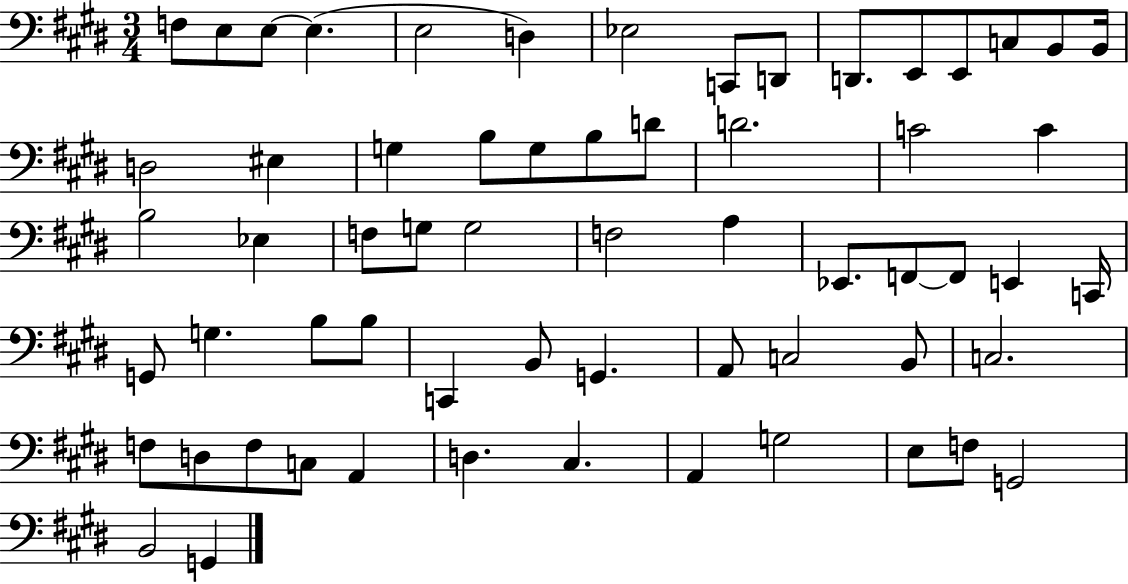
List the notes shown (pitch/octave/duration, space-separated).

F3/e E3/e E3/e E3/q. E3/h D3/q Eb3/h C2/e D2/e D2/e. E2/e E2/e C3/e B2/e B2/s D3/h E#3/q G3/q B3/e G3/e B3/e D4/e D4/h. C4/h C4/q B3/h Eb3/q F3/e G3/e G3/h F3/h A3/q Eb2/e. F2/e F2/e E2/q C2/s G2/e G3/q. B3/e B3/e C2/q B2/e G2/q. A2/e C3/h B2/e C3/h. F3/e D3/e F3/e C3/e A2/q D3/q. C#3/q. A2/q G3/h E3/e F3/e G2/h B2/h G2/q